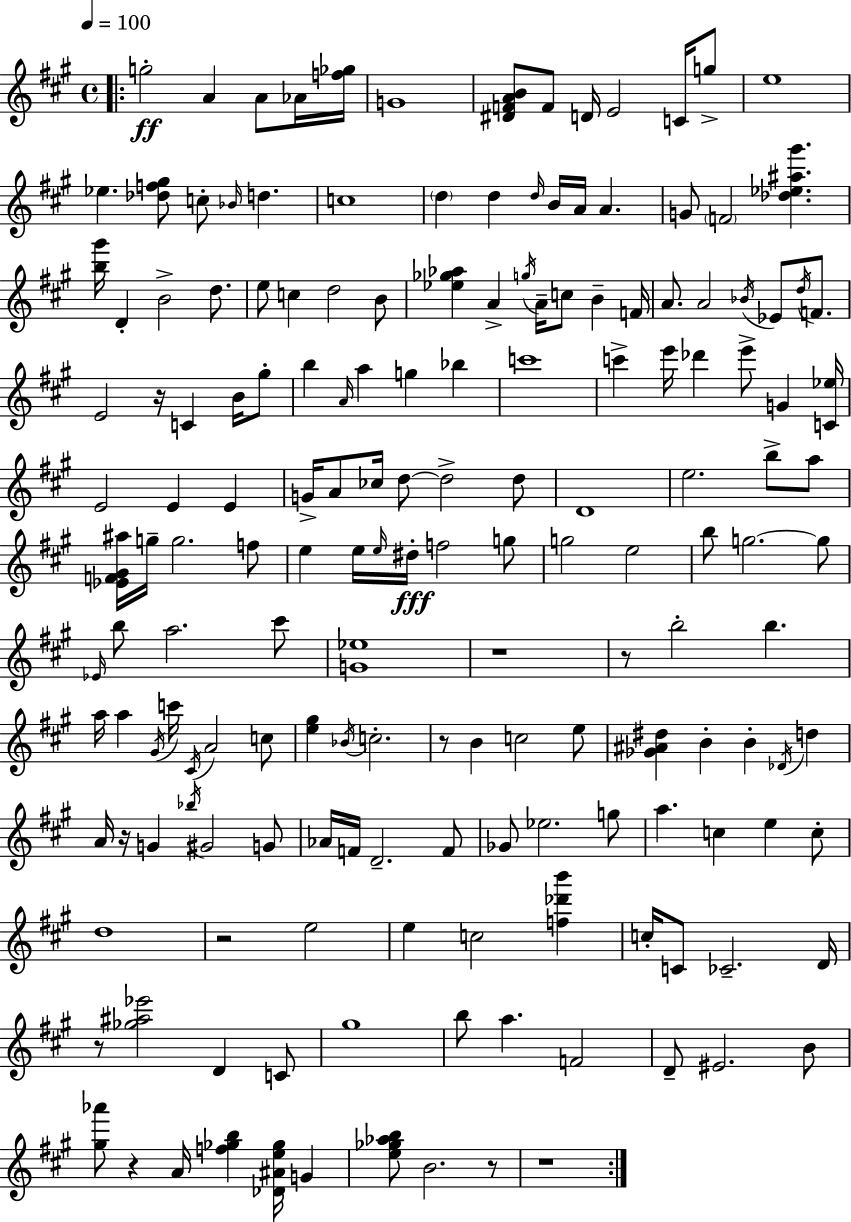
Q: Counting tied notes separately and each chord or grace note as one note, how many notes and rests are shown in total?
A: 170